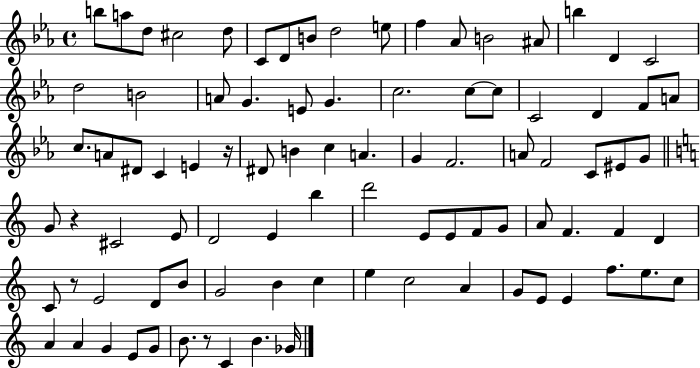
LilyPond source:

{
  \clef treble
  \time 4/4
  \defaultTimeSignature
  \key ees \major
  b''8 a''8 d''8 cis''2 d''8 | c'8 d'8 b'8 d''2 e''8 | f''4 aes'8 b'2 ais'8 | b''4 d'4 c'2 | \break d''2 b'2 | a'8 g'4. e'8 g'4. | c''2. c''8~ c''8 | c'2 d'4 f'8 a'8 | \break c''8. a'8 dis'8 c'4 e'4 r16 | dis'8 b'4 c''4 a'4. | g'4 f'2. | a'8 f'2 c'8 eis'8 g'8 | \break \bar "||" \break \key c \major g'8 r4 cis'2 e'8 | d'2 e'4 b''4 | d'''2 e'8 e'8 f'8 g'8 | a'8 f'4. f'4 d'4 | \break c'8 r8 e'2 d'8 b'8 | g'2 b'4 c''4 | e''4 c''2 a'4 | g'8 e'8 e'4 f''8. e''8. c''8 | \break a'4 a'4 g'4 e'8 g'8 | b'8. r8 c'4 b'4. ges'16 | \bar "|."
}